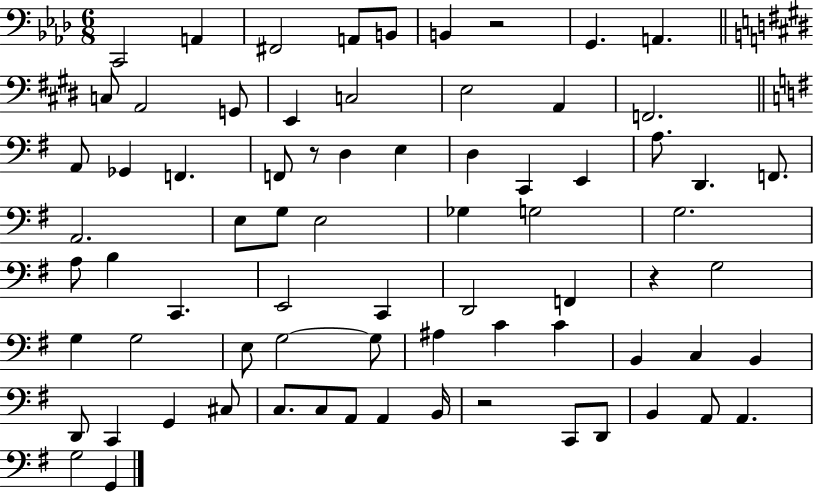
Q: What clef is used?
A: bass